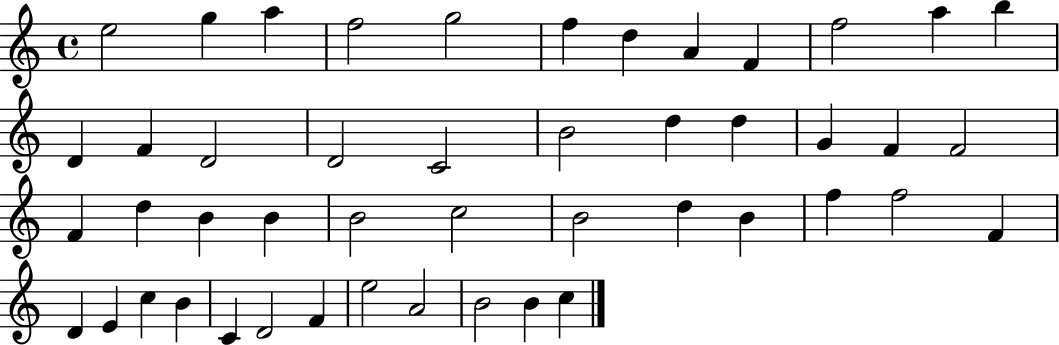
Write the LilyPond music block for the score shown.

{
  \clef treble
  \time 4/4
  \defaultTimeSignature
  \key c \major
  e''2 g''4 a''4 | f''2 g''2 | f''4 d''4 a'4 f'4 | f''2 a''4 b''4 | \break d'4 f'4 d'2 | d'2 c'2 | b'2 d''4 d''4 | g'4 f'4 f'2 | \break f'4 d''4 b'4 b'4 | b'2 c''2 | b'2 d''4 b'4 | f''4 f''2 f'4 | \break d'4 e'4 c''4 b'4 | c'4 d'2 f'4 | e''2 a'2 | b'2 b'4 c''4 | \break \bar "|."
}